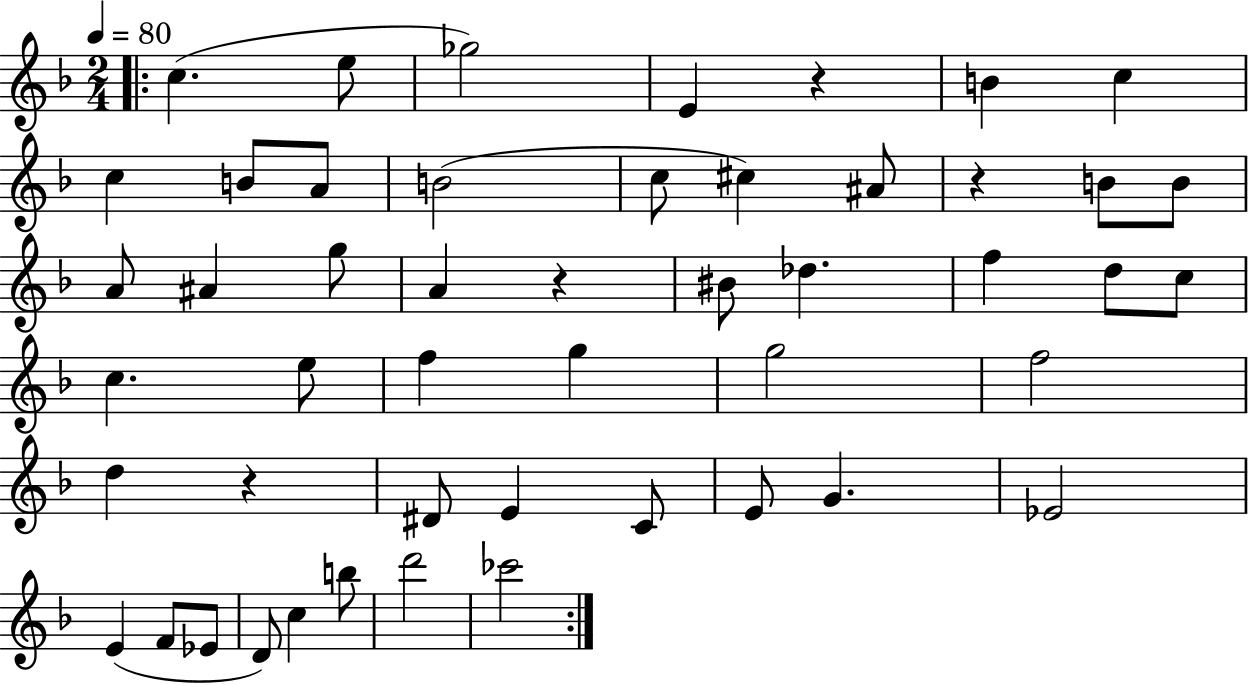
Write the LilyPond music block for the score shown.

{
  \clef treble
  \numericTimeSignature
  \time 2/4
  \key f \major
  \tempo 4 = 80
  \repeat volta 2 { \bar ".|:" c''4.( e''8 | ges''2) | e'4 r4 | b'4 c''4 | \break c''4 b'8 a'8 | b'2( | c''8 cis''4) ais'8 | r4 b'8 b'8 | \break a'8 ais'4 g''8 | a'4 r4 | bis'8 des''4. | f''4 d''8 c''8 | \break c''4. e''8 | f''4 g''4 | g''2 | f''2 | \break d''4 r4 | dis'8 e'4 c'8 | e'8 g'4. | ees'2 | \break e'4( f'8 ees'8 | d'8) c''4 b''8 | d'''2 | ces'''2 | \break }
}